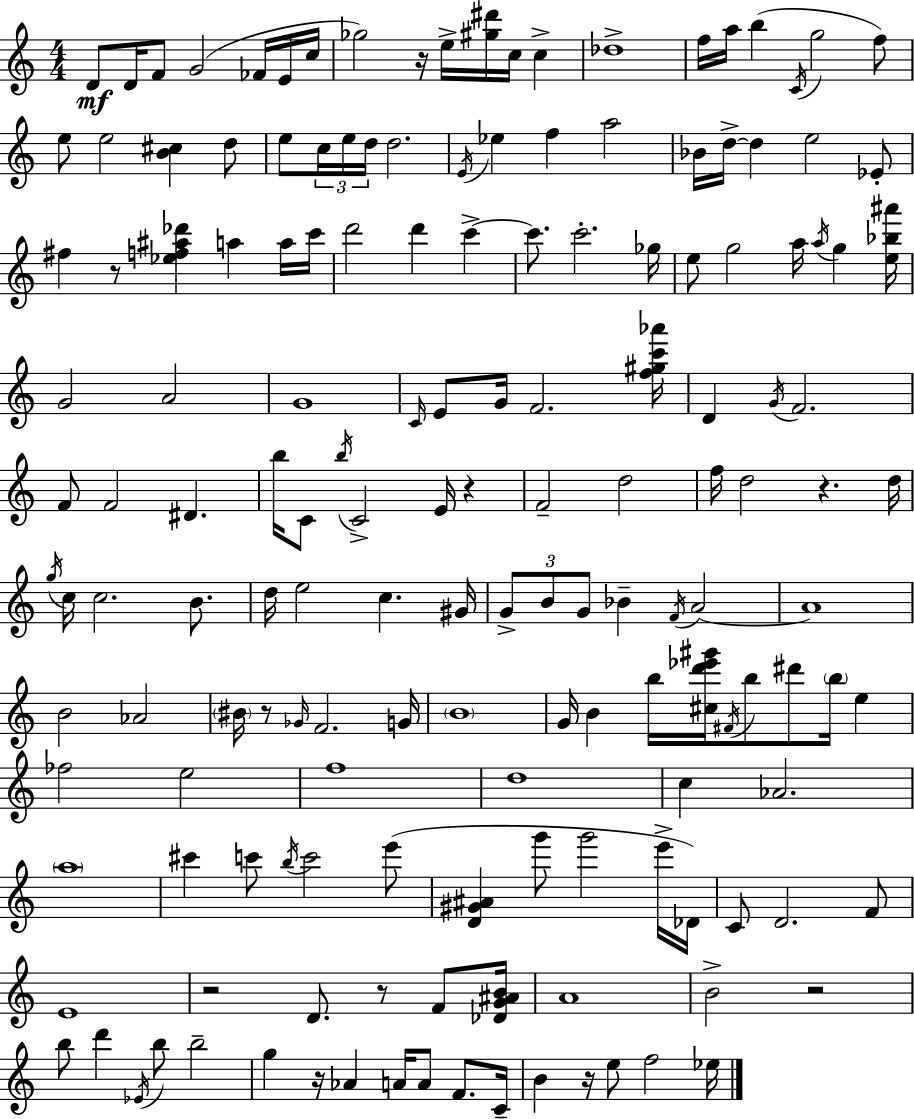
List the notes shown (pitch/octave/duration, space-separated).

D4/e D4/s F4/e G4/h Fb4/s E4/s C5/s Gb5/h R/s E5/s [G#5,D#6]/s C5/s C5/q Db5/w F5/s A5/s B5/q {C4/s} G5/h F5/e E5/e E5/h [B4,C#5]/q D5/e E5/e 3(C5/s E5/s D5/s) D5/h. {E4/s} Eb5/q F5/q A5/h Bb4/s D5/s D5/q E5/h Eb4/e F#5/q R/e [Eb5,F5,A#5,Db6]/q A5/q A5/s C6/s D6/h D6/q C6/q C6/e. C6/h. Gb5/s E5/e G5/h A5/s {A5/s} G5/q [E5,Bb5,A#6]/s G4/h A4/h G4/w {C4/s} E4/e G4/s F4/h. [F5,G#5,C6,Ab6]/s D4/q {G4/s} F4/h. F4/e F4/h D#4/q. B5/s C4/e {B5/s} C4/h E4/s R/q F4/h D5/h F5/s D5/h R/q. D5/s {G5/s} C5/s C5/h. B4/e. D5/s E5/h C5/q. G#4/s 3(G4/e B4/e G4/e) Bb4/q {F4/s} A4/h A4/w B4/h Ab4/h B#4/s R/e {Gb4/s} F4/h. G4/s B4/w G4/s B4/q B5/s [C#5,D6,Eb6,G#6]/s {F#4/s} B5/e D#6/e B5/s E5/q Fb5/h E5/h F5/w D5/w C5/q Ab4/h. A5/w C#6/q C6/e {B5/s} C6/h E6/e [D4,G#4,A#4]/q G6/e G6/h E6/s Db4/s C4/e D4/h. F4/e E4/w R/h D4/e. R/e F4/e [Db4,G4,A#4,B4]/s A4/w B4/h R/h B5/e D6/q {Eb4/s} B5/e B5/h G5/q R/s Ab4/q A4/s A4/e F4/e. C4/s B4/q R/s E5/e F5/h Eb5/s